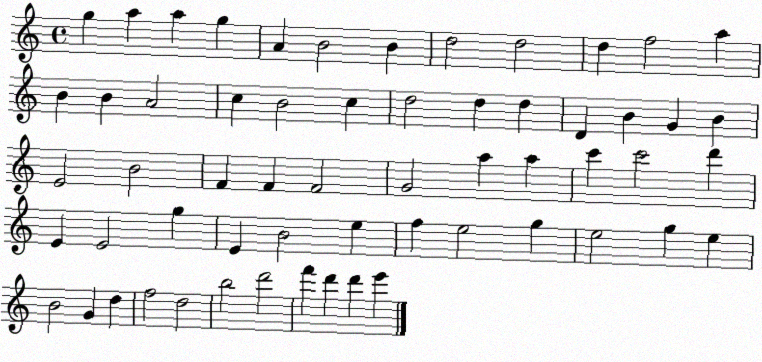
X:1
T:
M:C
L:1/8
K:C
g2 a2 a2 g2 | A2 B4 B2 | d4 d4 | d2 f4 a2 |
B2 B2 A4 | c2 B4 c2 | d4 d2 d2 | D2 B2 G2 B2 |
E4 B4 | F2 F2 F4 | G4 a2 a2 | c'2 c'4 d'2 |
E2 E4 g2 | E2 B4 e2 | f2 e4 g2 | e4 g2 e2 |
B4 G2 d2 | f4 d4 | b4 d'4 | f'2 d'2 d'2 e'2 |]